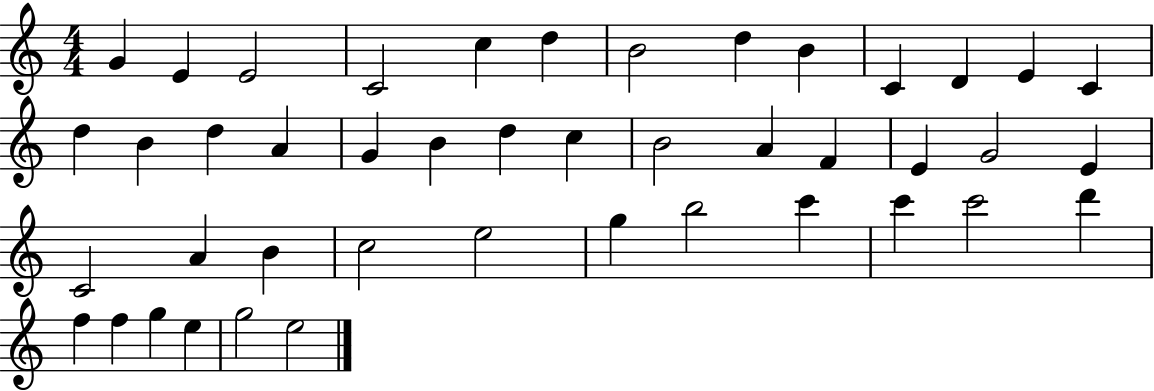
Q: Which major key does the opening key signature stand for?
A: C major